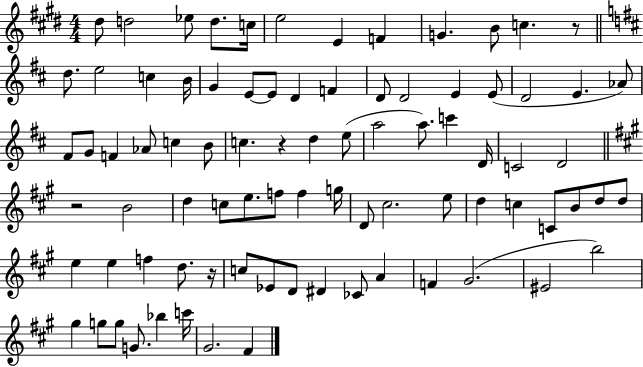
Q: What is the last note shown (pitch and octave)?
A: F#4